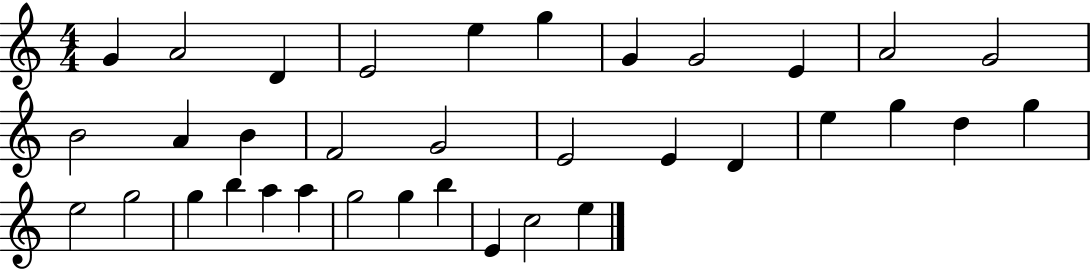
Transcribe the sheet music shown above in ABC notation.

X:1
T:
M:4/4
L:1/8
K:C
G2 A4 D2 | E4 e2 g2 | G2 G4 E2 | A4 G4 |
B4 A2 B2 | F4 G4 | E4 E2 D2 | e2 g2 d2 g2 |
e4 g4 | g2 b2 a2 a2 | g4 g2 b2 | E2 c4 e2 |]